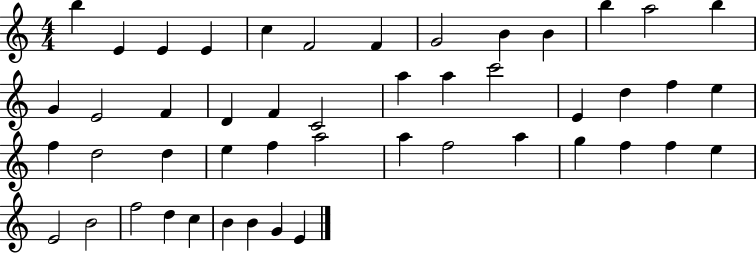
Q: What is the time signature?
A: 4/4